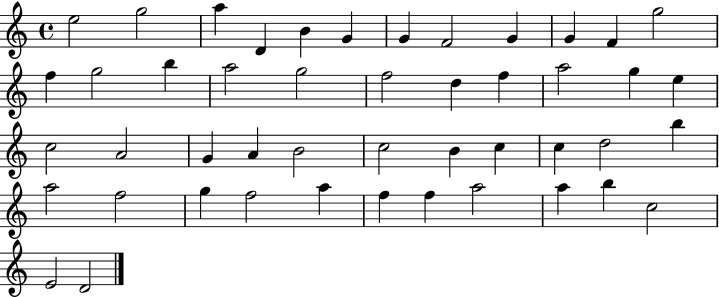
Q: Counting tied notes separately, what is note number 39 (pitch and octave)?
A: A5